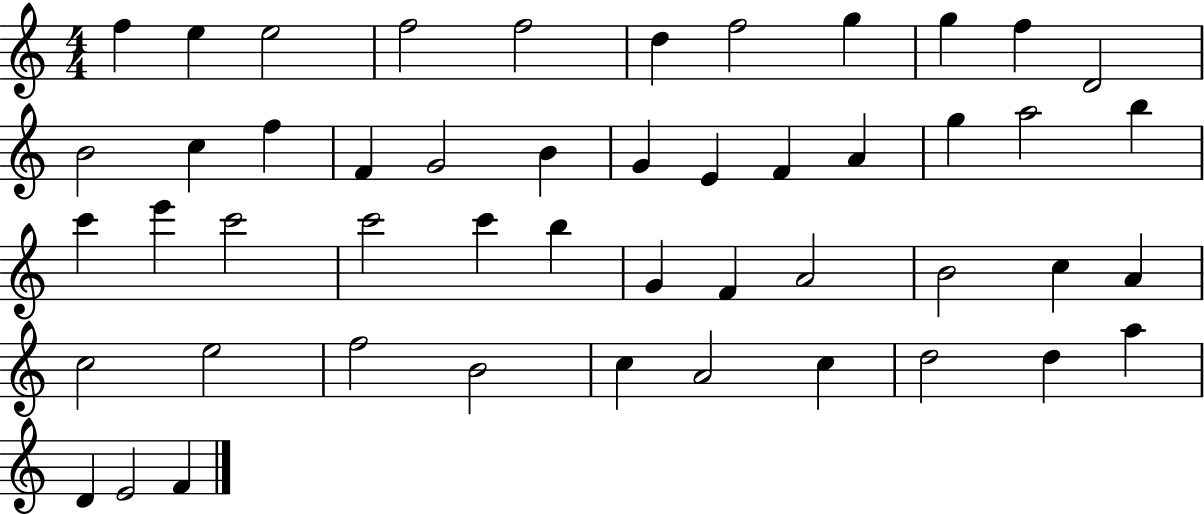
F5/q E5/q E5/h F5/h F5/h D5/q F5/h G5/q G5/q F5/q D4/h B4/h C5/q F5/q F4/q G4/h B4/q G4/q E4/q F4/q A4/q G5/q A5/h B5/q C6/q E6/q C6/h C6/h C6/q B5/q G4/q F4/q A4/h B4/h C5/q A4/q C5/h E5/h F5/h B4/h C5/q A4/h C5/q D5/h D5/q A5/q D4/q E4/h F4/q